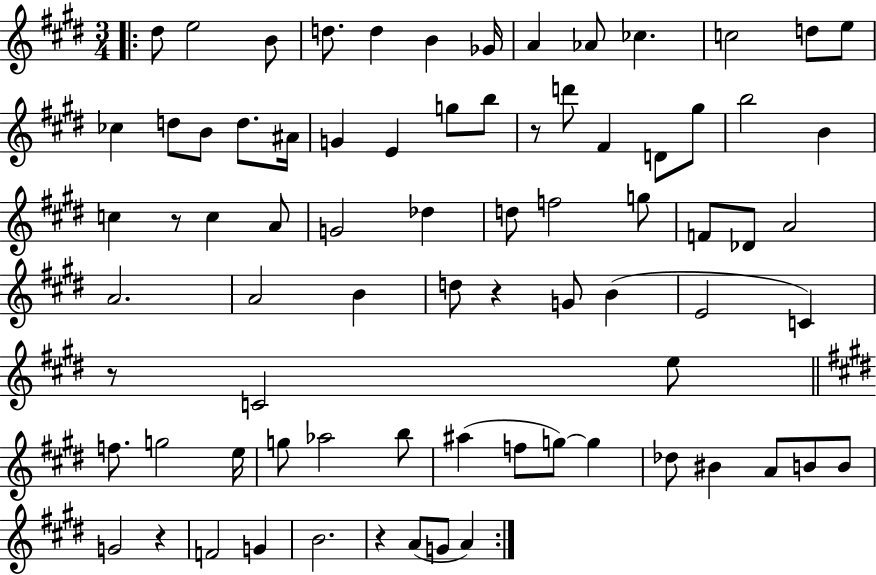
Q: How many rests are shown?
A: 6